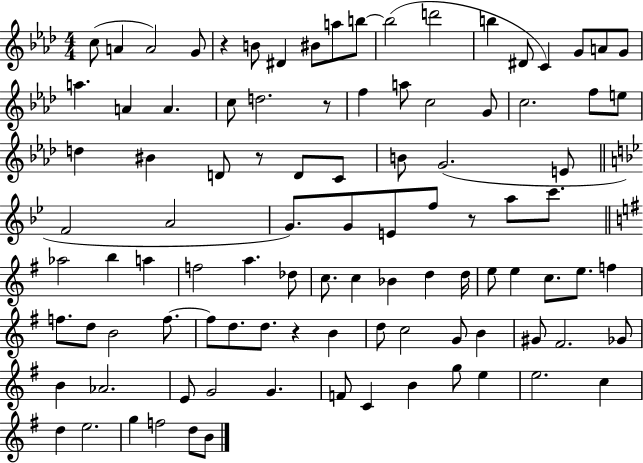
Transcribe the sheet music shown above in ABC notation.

X:1
T:
M:4/4
L:1/8
K:Ab
(c =A2 =A4) G | z2 =B ^D2 ^B =a =b- | (=b4 =d'4 | =b2 ^D C2) G =A G |
=a3 =A2 =A3 | c =d6 z | f2 =a c4 G | c6 f =e |
=d2 ^B2 =D z =D C | =B (G6 =E ||
K:Bb
F4 A4 | G3/2) G =E f z a c'3/2 ||
K:Em
_a4 b2 =a2 | =f4 a3 _d | c3/2 c2 _B2 d2 d/2 | e e2 c3/2 e3/2 =f2 |
=f3/2 d B4 =f3/2- | =f d3/2 d3/2 z2 B2 | d c4 G B2 | ^G F6 _G |
B2 _A6 | E G4 G3 | =F C2 B2 g e2 | e6 c2 |
d2 e6 | g2 =f4 d B |]